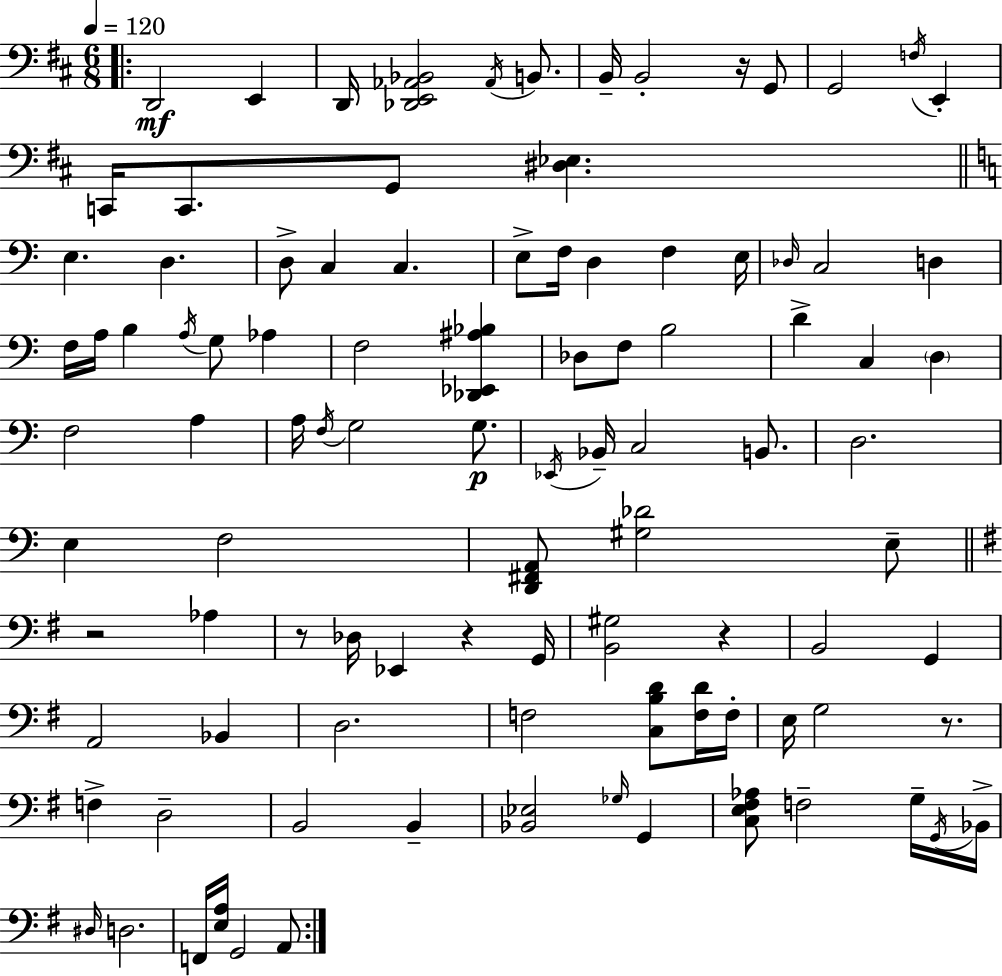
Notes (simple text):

D2/h E2/q D2/s [Db2,E2,Ab2,Bb2]/h {Ab2/s} B2/e. B2/s B2/h R/s G2/e G2/h {F3/s} E2/q C2/s C2/e. G2/e [D#3,Eb3]/q. E3/q. D3/q. D3/e C3/q C3/q. E3/e F3/s D3/q F3/q E3/s {Db3/s} C3/h D3/q F3/s A3/s B3/q {A3/s} G3/e Ab3/q F3/h [Db2,Eb2,A#3,Bb3]/q Db3/e F3/e B3/h D4/q C3/q D3/q F3/h A3/q A3/s {F3/s} G3/h G3/e. {Eb2/s} Bb2/s C3/h B2/e. D3/h. E3/q F3/h [D2,F#2,A2]/e [G#3,Db4]/h E3/e R/h Ab3/q R/e Db3/s Eb2/q R/q G2/s [B2,G#3]/h R/q B2/h G2/q A2/h Bb2/q D3/h. F3/h [C3,B3,D4]/e [F3,D4]/s F3/s E3/s G3/h R/e. F3/q D3/h B2/h B2/q [Bb2,Eb3]/h {Gb3/s} G2/q [C3,E3,F#3,Ab3]/e F3/h G3/s {G2/s} Bb2/s {D#3/s} D3/h. F2/s [E3,A3]/s G2/h A2/e